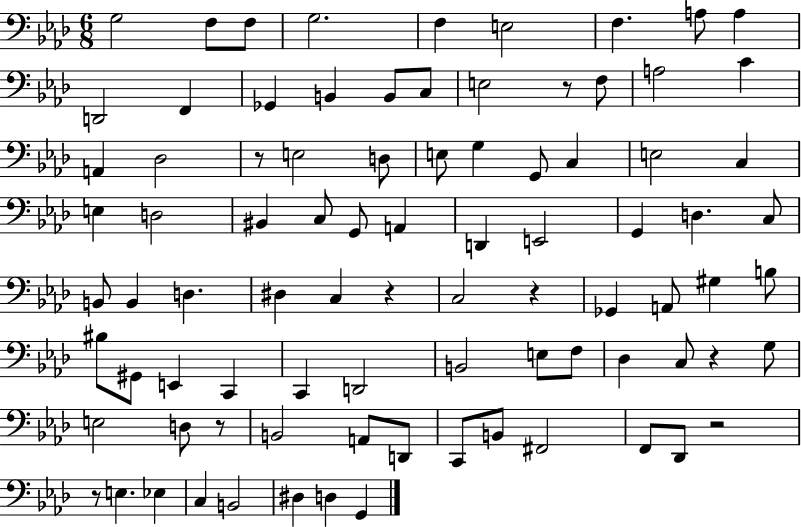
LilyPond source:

{
  \clef bass
  \numericTimeSignature
  \time 6/8
  \key aes \major
  g2 f8 f8 | g2. | f4 e2 | f4. a8 a4 | \break d,2 f,4 | ges,4 b,4 b,8 c8 | e2 r8 f8 | a2 c'4 | \break a,4 des2 | r8 e2 d8 | e8 g4 g,8 c4 | e2 c4 | \break e4 d2 | bis,4 c8 g,8 a,4 | d,4 e,2 | g,4 d4. c8 | \break b,8 b,4 d4. | dis4 c4 r4 | c2 r4 | ges,4 a,8 gis4 b8 | \break bis8 gis,8 e,4 c,4 | c,4 d,2 | b,2 e8 f8 | des4 c8 r4 g8 | \break e2 d8 r8 | b,2 a,8 d,8 | c,8 b,8 fis,2 | f,8 des,8 r2 | \break r8 e4. ees4 | c4 b,2 | dis4 d4 g,4 | \bar "|."
}